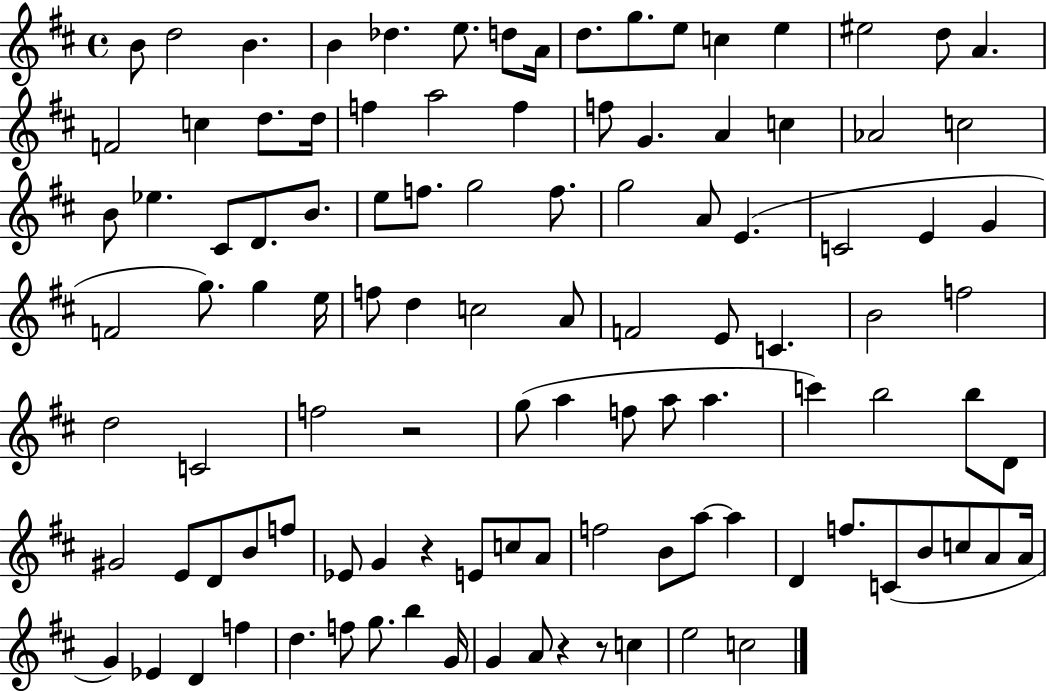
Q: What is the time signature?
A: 4/4